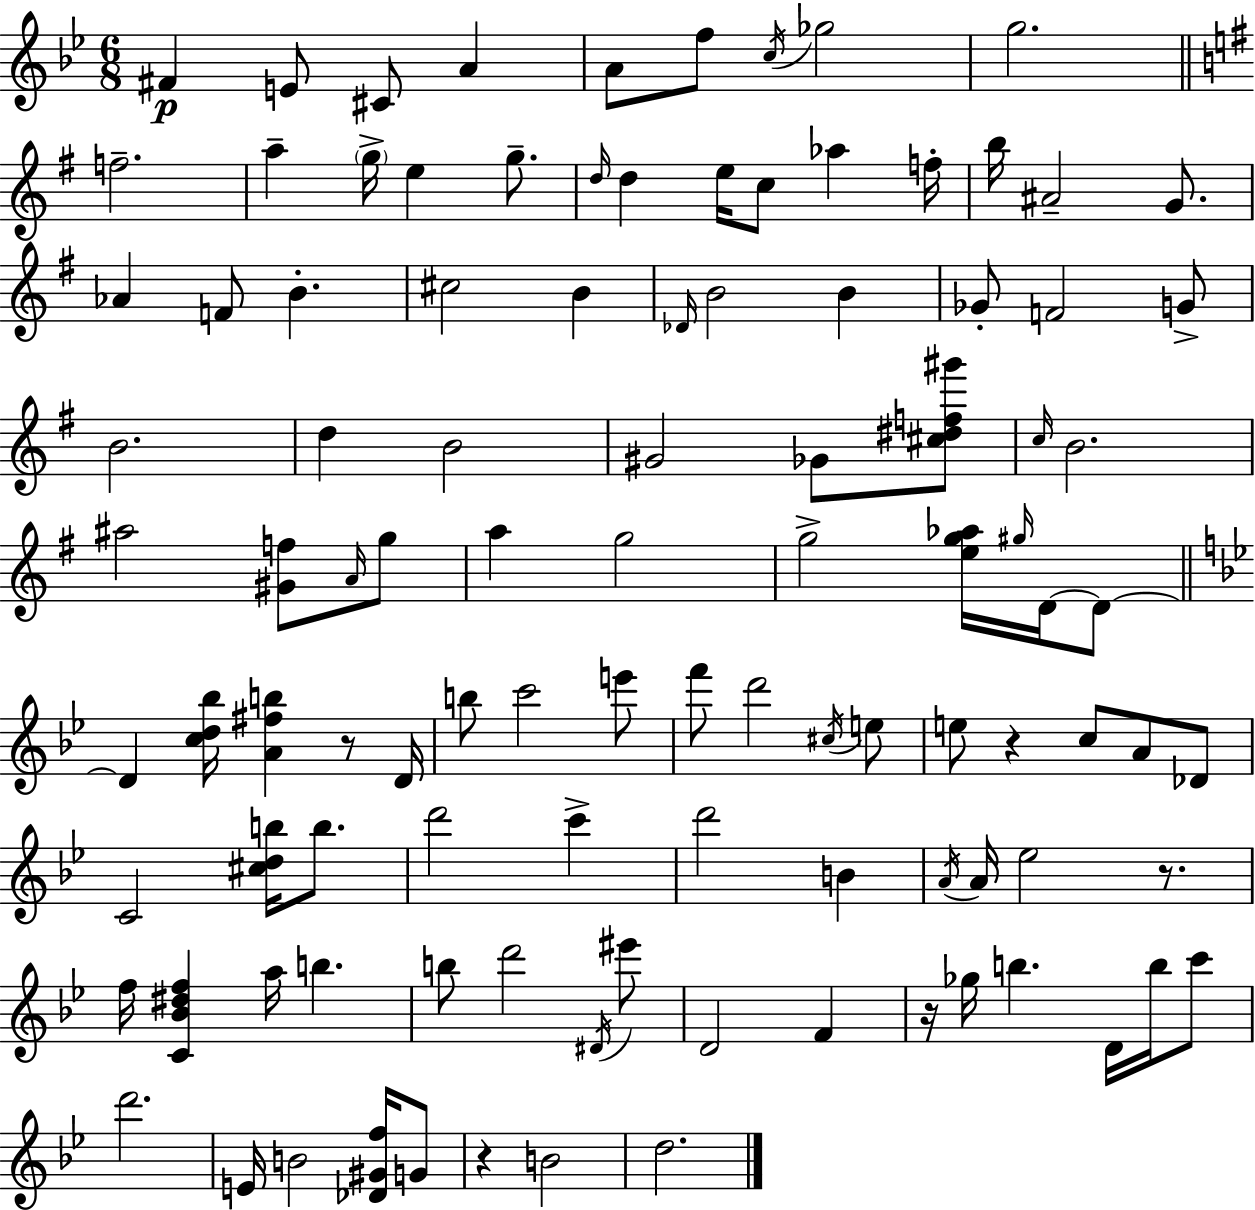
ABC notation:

X:1
T:
M:6/8
L:1/8
K:Gm
!p!^F2 =E ^C A2 | A f {/c/2} _g4 | g6 ||
K:G
!tenuto!=f6 | !tenuto!a2 !accent!g/2 e2 !tenuto!g3/2 | {d/2} d2 e/2 c _a2 .=f/2 | b/2 !tenuto!^A4 G3/2 |
_A2 =F .B3 | ^c4 B2 | {_D/2} B4 B2 | ._G =F4 !accent!=G |
B6 | d2 B4 | ^G4 _G [^c^d=f^g'] | {c/2} B6 |
^a4 [^G=f] {=A/2} =g | a2 g4 | !accent!g4 [eg_a]/2 {^g/2} D/2- D- ||
K:Bb
D2 [cdb]/2 [A^f=b]2 z D/2 | =b c'4 =e' | f' d'4 {/^c/2} =e | =e z2 c A _D |
C4 [^cd=b]/2 =b3/2 | d'4 !accent!c'2 | d'4 =B2 | {/A/2} A/2 e4 z3/2 |
f/2 [CB^df]2 a/2 =b3 | =b d'4 {/^D/2} ^e' | D4 F2 | z/2 _g/2 =b3 D/2 =b/2 c' |
d'6 | =E/2 =B4 [_D^Gf]/2 =G | z2 =B4 | d6 |]